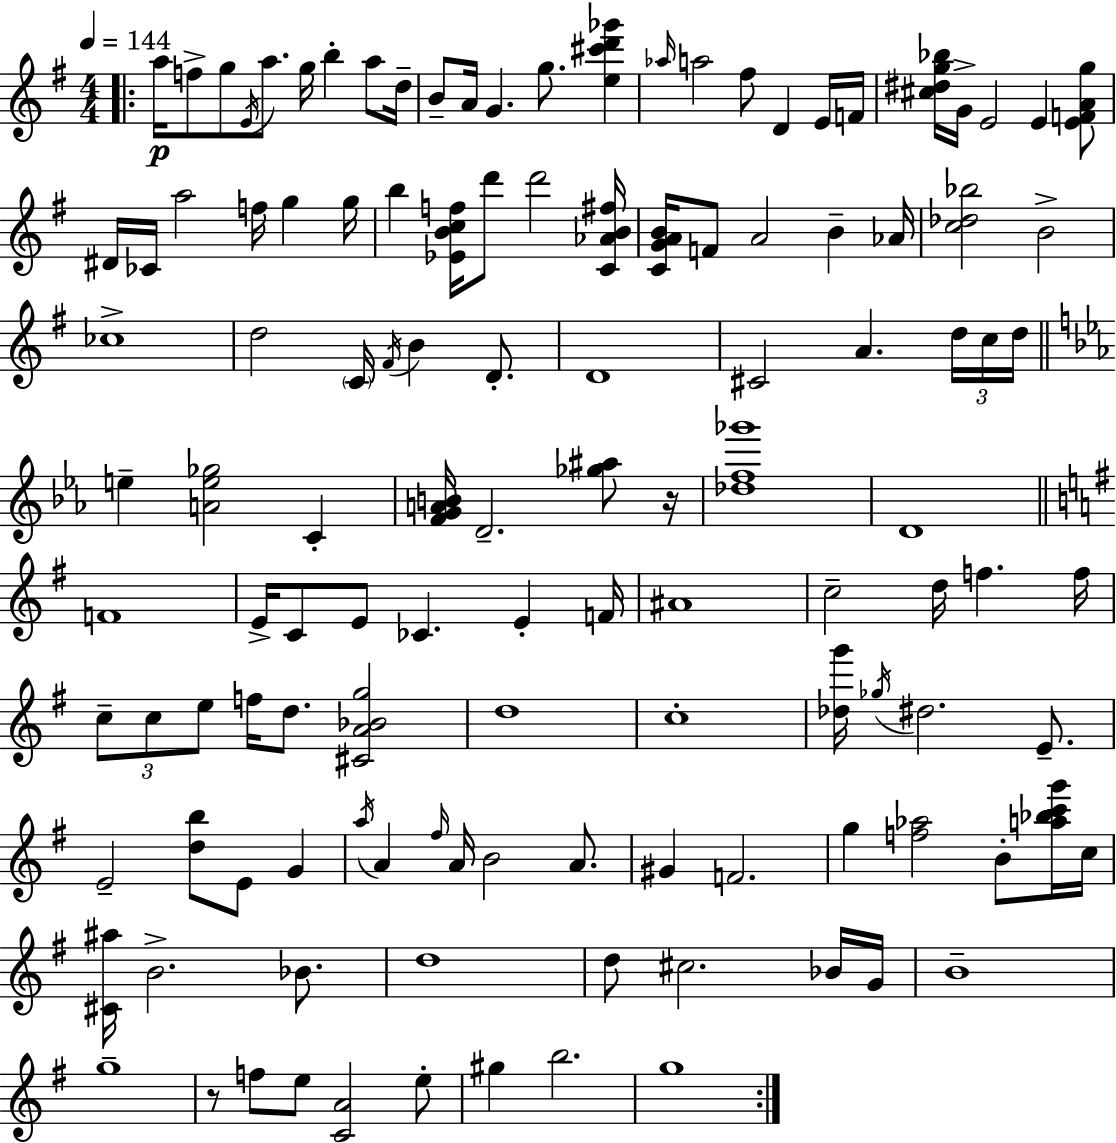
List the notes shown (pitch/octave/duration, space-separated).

A5/s F5/e G5/e {E4/s} A5/e. G5/s B5/q A5/e D5/s B4/e A4/s G4/q. G5/e. [E5,C#6,D6,Gb6]/q {Ab5/s} A5/h F#5/e D4/q E4/s F4/s [C#5,D#5,G5,Bb5]/s G4/s E4/h E4/q [E4,F4,A4,G5]/e D#4/s Cb4/s A5/h F5/s G5/q G5/s B5/q [Eb4,B4,C5,F5]/s D6/e D6/h [C4,Ab4,B4,F#5]/s [C4,G4,A4,B4]/s F4/e A4/h B4/q Ab4/s [C5,Db5,Bb5]/h B4/h Cb5/w D5/h C4/s {F#4/s} B4/q D4/e. D4/w C#4/h A4/q. 3(D5/s C5/s D5/s) E5/q [A4,E5,Gb5]/h C4/q [F4,G4,A4,B4]/s D4/h. [Gb5,A#5]/e R/s [Db5,F5,Gb6]/w D4/w F4/w E4/s C4/e E4/e Cb4/q. E4/q F4/s A#4/w C5/h D5/s F5/q. F5/s 3(C5/e C5/e E5/e) F5/s D5/e. [C#4,A4,Bb4,G5]/h D5/w C5/w [Db5,G6]/s {Gb5/s} D#5/h. E4/e. E4/h [D5,B5]/e E4/e G4/q {A5/s} A4/q {F#5/s} A4/s B4/h A4/e. G#4/q F4/h. G5/q [F5,Ab5]/h B4/e [A5,Bb5,C6,G6]/s C5/s [C#4,A#5]/s B4/h. Bb4/e. D5/w D5/e C#5/h. Bb4/s G4/s B4/w G5/w R/e F5/e E5/e [C4,A4]/h E5/e G#5/q B5/h. G5/w